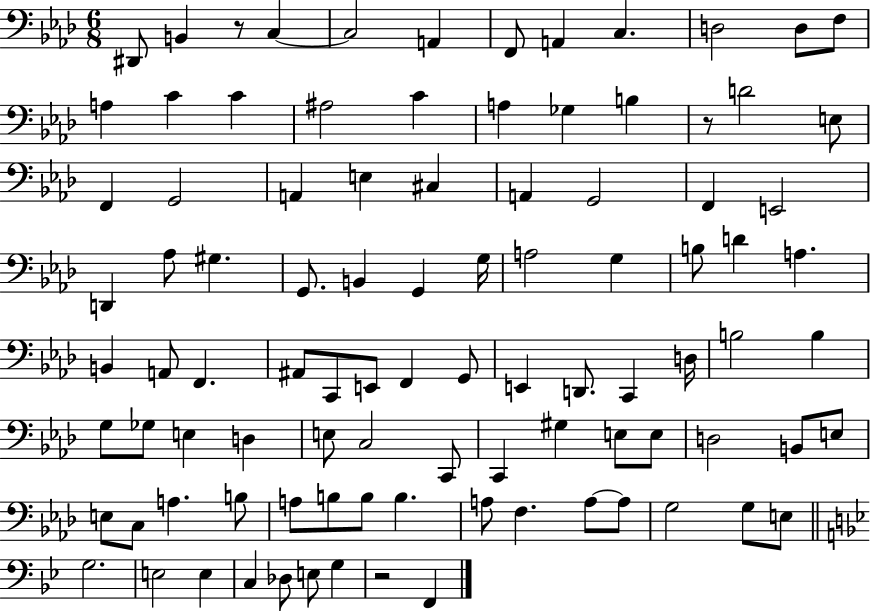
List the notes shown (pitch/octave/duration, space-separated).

D#2/e B2/q R/e C3/q C3/h A2/q F2/e A2/q C3/q. D3/h D3/e F3/e A3/q C4/q C4/q A#3/h C4/q A3/q Gb3/q B3/q R/e D4/h E3/e F2/q G2/h A2/q E3/q C#3/q A2/q G2/h F2/q E2/h D2/q Ab3/e G#3/q. G2/e. B2/q G2/q G3/s A3/h G3/q B3/e D4/q A3/q. B2/q A2/e F2/q. A#2/e C2/e E2/e F2/q G2/e E2/q D2/e. C2/q D3/s B3/h B3/q G3/e Gb3/e E3/q D3/q E3/e C3/h C2/e C2/q G#3/q E3/e E3/e D3/h B2/e E3/e E3/e C3/e A3/q. B3/e A3/e B3/e B3/e B3/q. A3/e F3/q. A3/e A3/e G3/h G3/e E3/e G3/h. E3/h E3/q C3/q Db3/e E3/e G3/q R/h F2/q